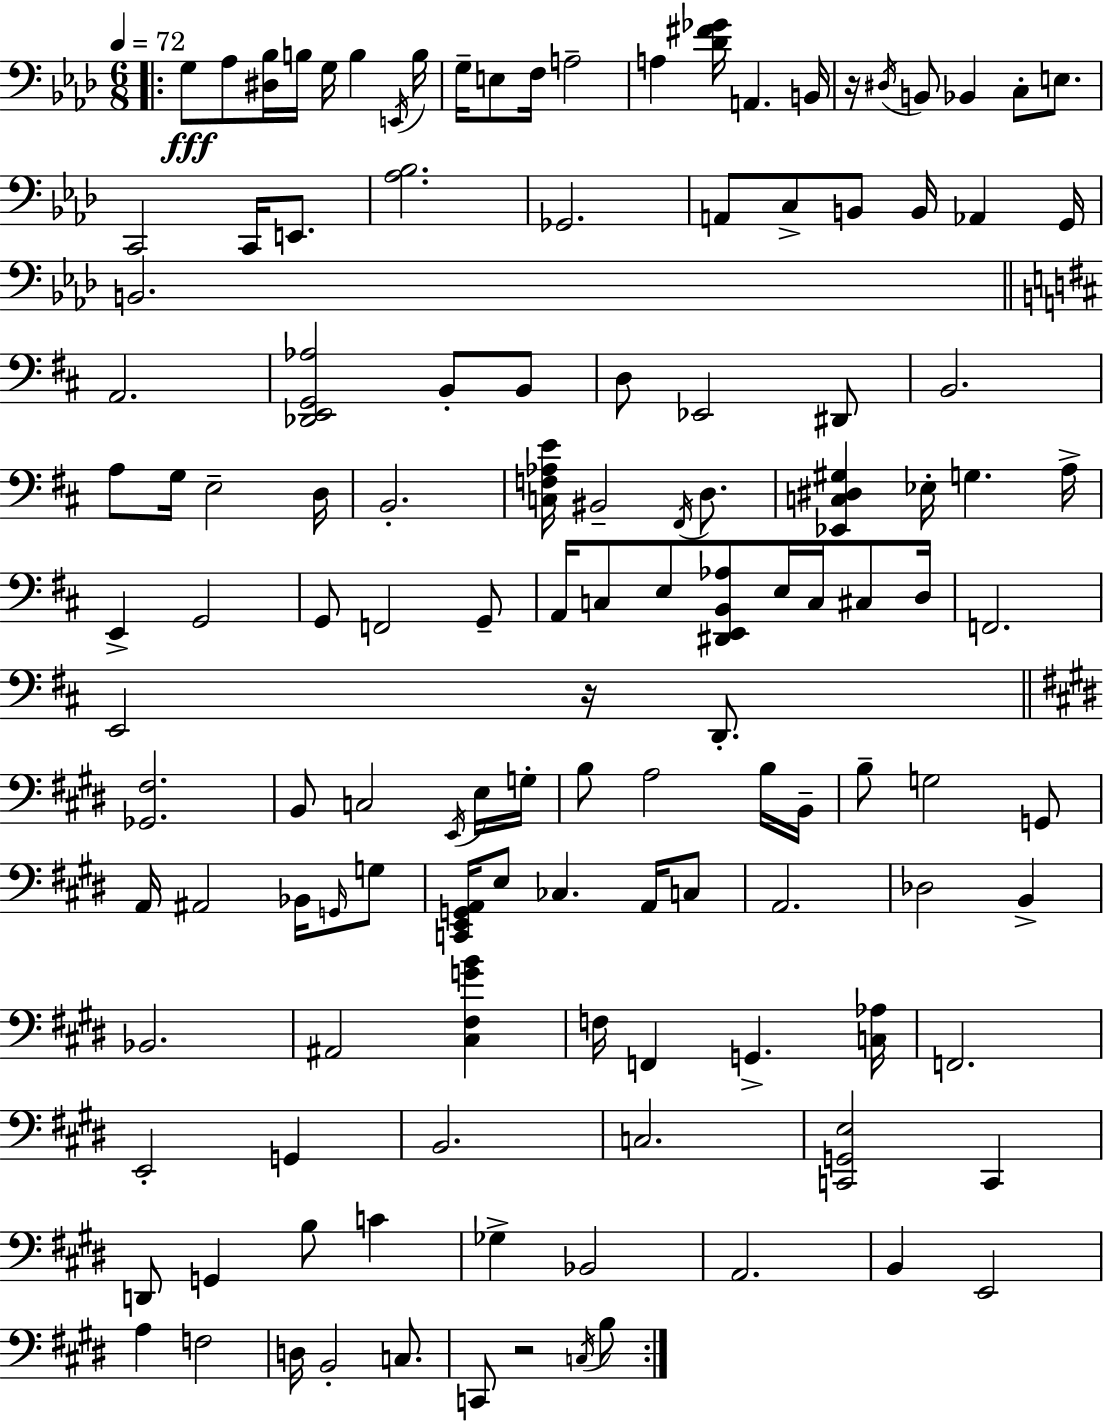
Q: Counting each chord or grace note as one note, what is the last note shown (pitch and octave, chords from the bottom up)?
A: B3